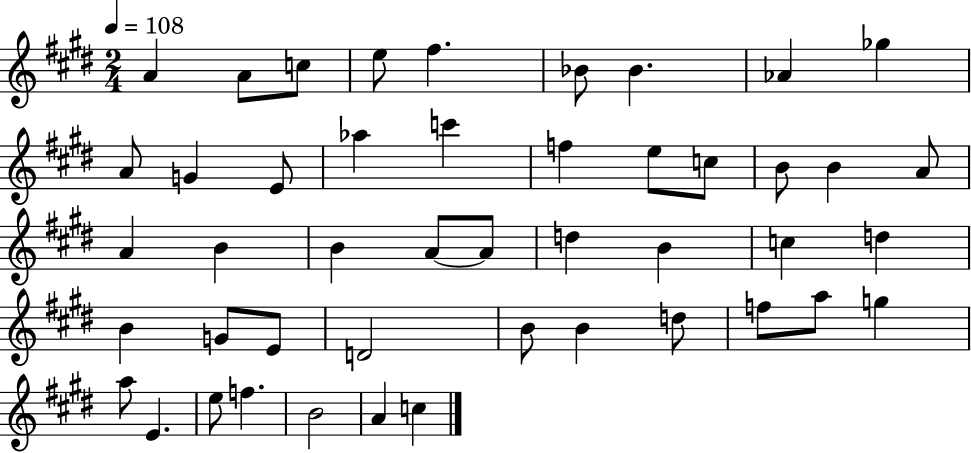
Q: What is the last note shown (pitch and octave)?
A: C5